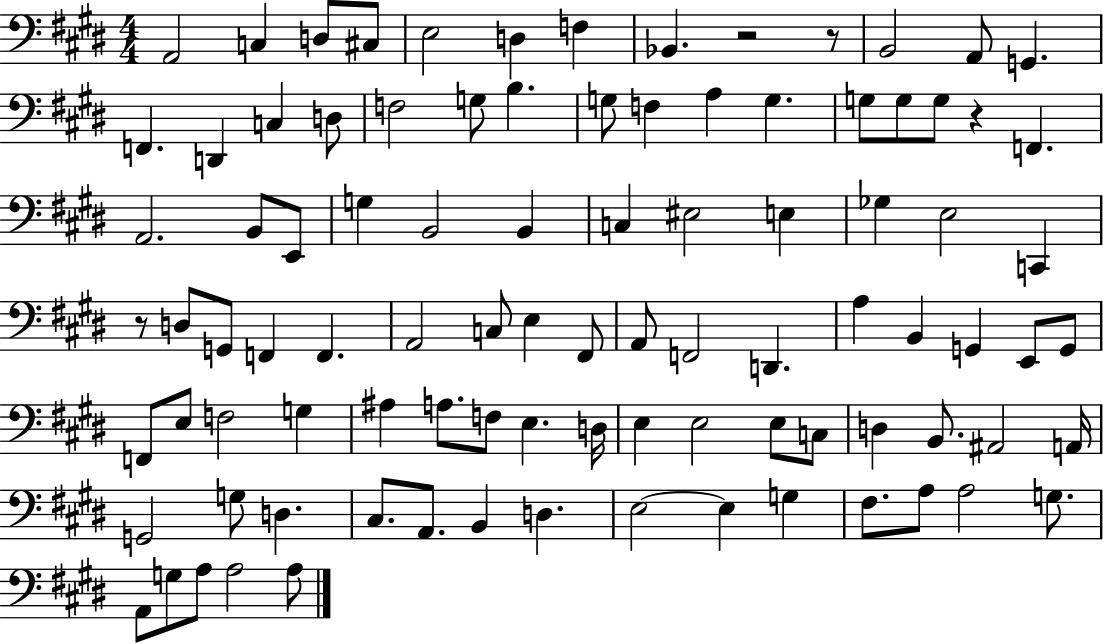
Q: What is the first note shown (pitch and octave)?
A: A2